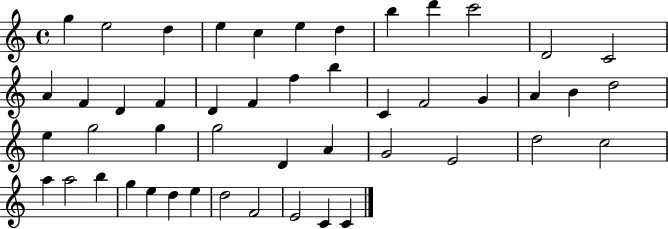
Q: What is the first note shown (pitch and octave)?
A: G5